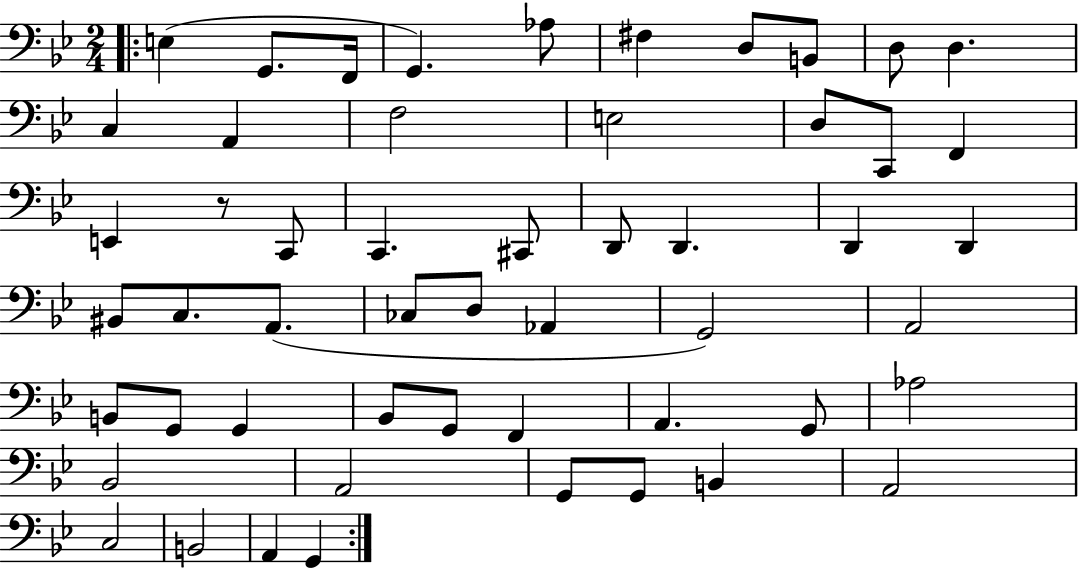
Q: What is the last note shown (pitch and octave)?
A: G2